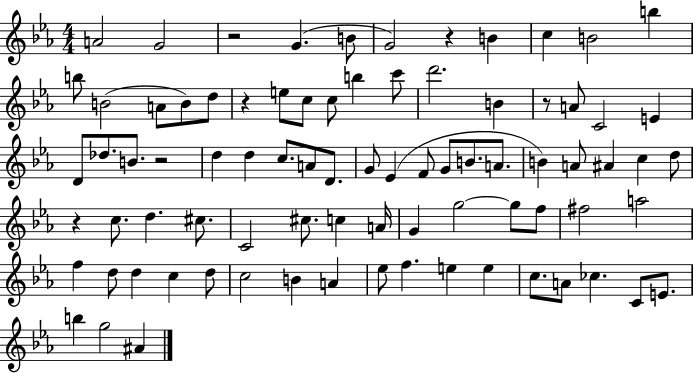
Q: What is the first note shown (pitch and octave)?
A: A4